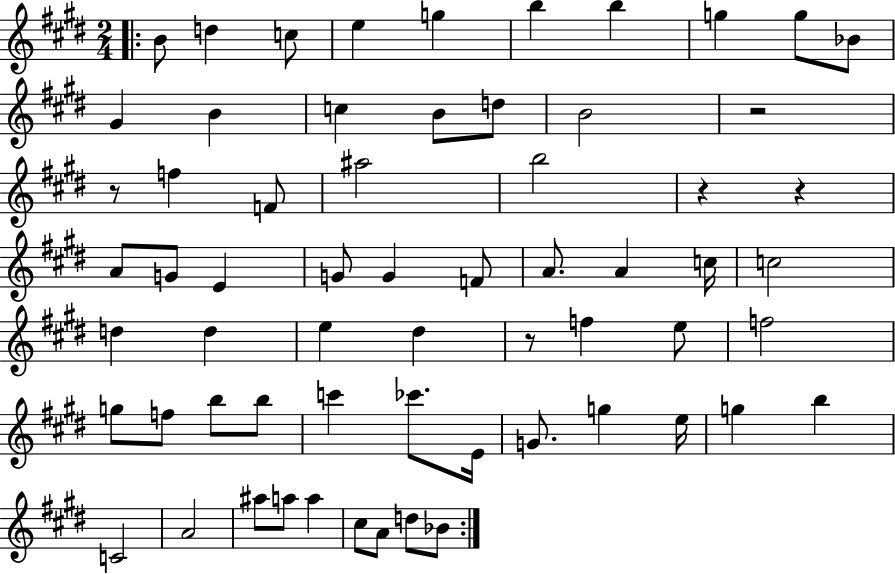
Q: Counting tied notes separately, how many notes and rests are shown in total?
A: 63